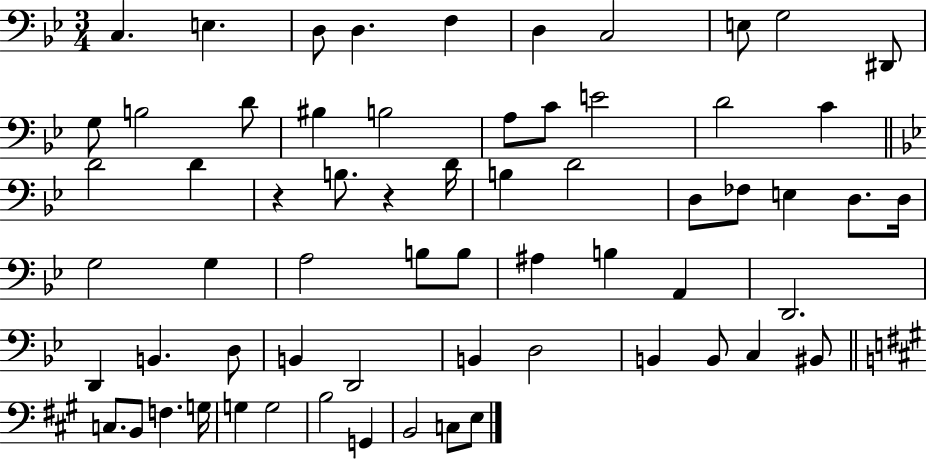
X:1
T:
M:3/4
L:1/8
K:Bb clef=bass
C,3 =E,3 | D, D,3 F,2 | D,2 C,4 | =E, G,4 ^D,, |
G, =B,4 D | ^B,2 =B,4 | A, C =E4 | D4 C2 ||
K:Gm clef=bass
D4 D2 | z2 =B,3/2 z2 D/2 | =B,2 D4 | D, _F, =E,2 D,3/2 D,/2 |
G,4 G,2 | A,4 =B, =B, | ^A,2 =B,2 =A,,2 | D,,6 |
D,,2 =B,,3 D, | =B,,2 D,,4 | =B,,2 D,4 | =B,,2 =B,, C,2 ^B,, ||
K:A clef=bass
=C,3/2 B,, =F,3 =G,/2 | =G,2 =G,4 | B,4 =G,,2 | B,,4 =C, E, |]